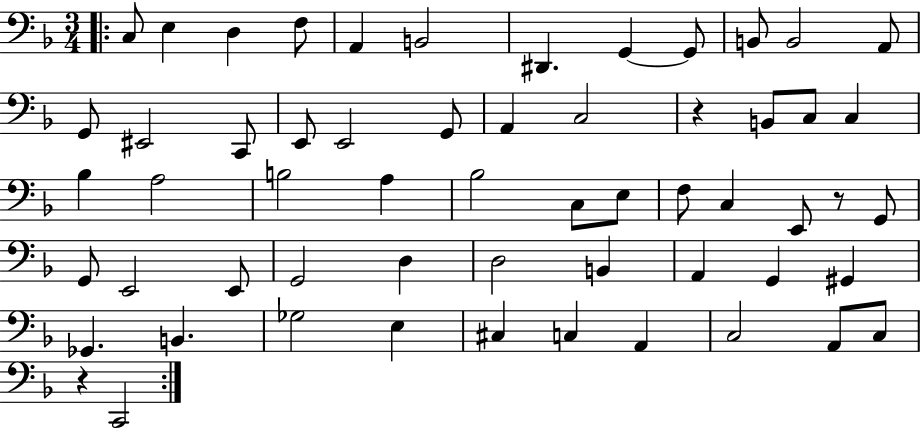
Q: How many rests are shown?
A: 3